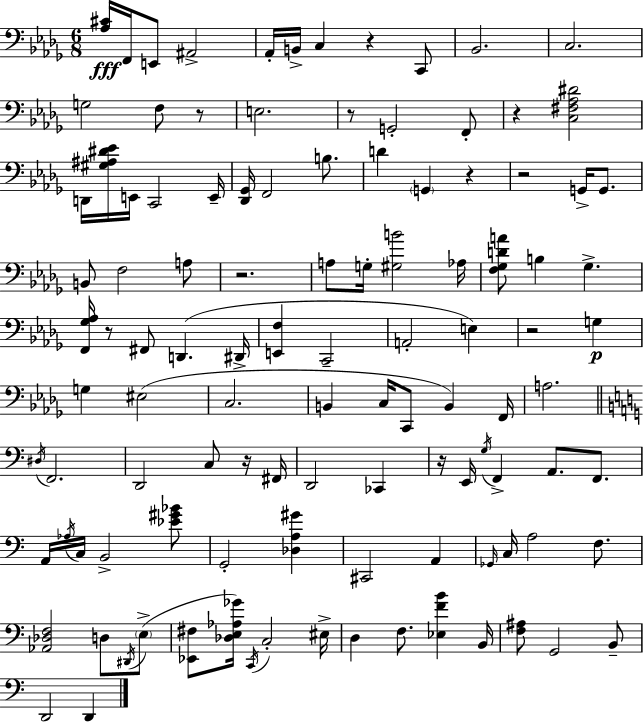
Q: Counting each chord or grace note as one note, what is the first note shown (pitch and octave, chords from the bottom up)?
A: [Ab3,C#4]